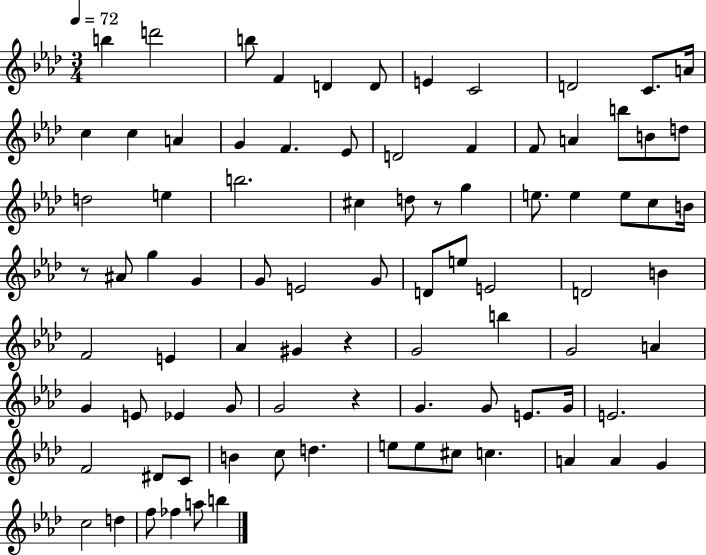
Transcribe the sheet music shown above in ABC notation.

X:1
T:
M:3/4
L:1/8
Q:1/4=72
K:Ab
=b2 =d'4 | =b F2 =D2 =D | =E2 C4 | =D4 C3/2 =A/2 |
c2 c2 =A2 | G2 F3 E | =D4 F2 | F =A2 =b =B =d |
=d4 =e2 | =b6 | ^c2 =d z g2 | =e3/2 =e2 =e c =B/2 |
z ^A g2 G2 | G =E4 G | =D =e =E4 | =D4 =B2 |
F4 =E2 | A2 ^G2 z2 | G4 =b2 | G4 =A2 |
G2 =E _E2 G | G4 z2 | G3 G =E3/2 G/2 | =E6 |
F4 ^D C | =B2 c =d3 | =e =e ^c =c3 | =A2 =A2 G2 |
c4 =d2 | f _f2 =a =b2 |]